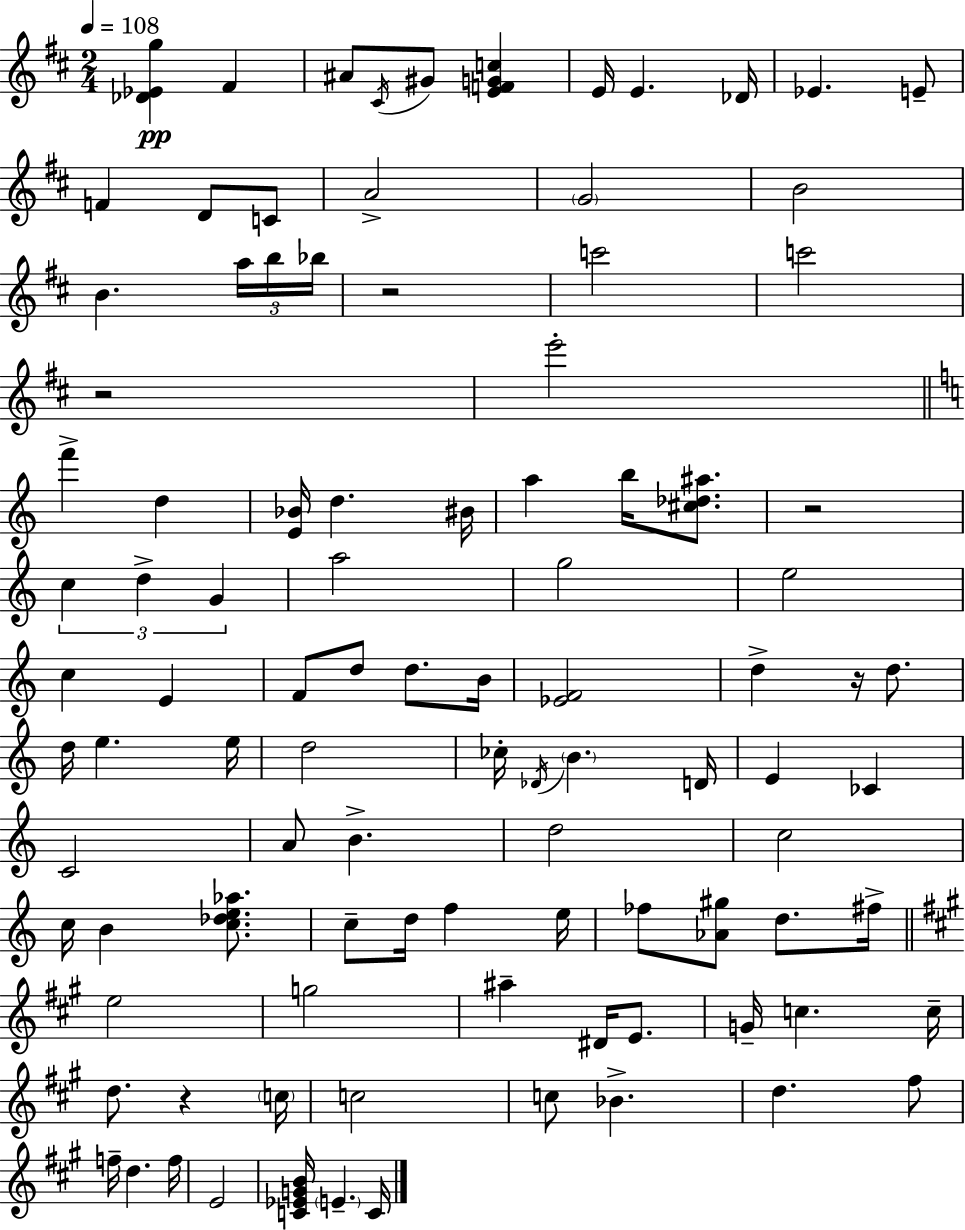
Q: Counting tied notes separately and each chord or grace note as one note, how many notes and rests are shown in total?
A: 100